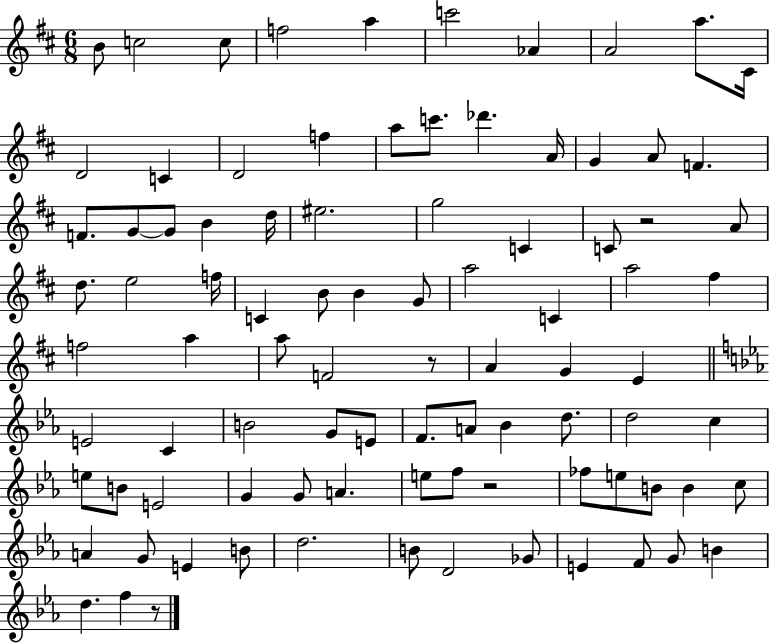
B4/e C5/h C5/e F5/h A5/q C6/h Ab4/q A4/h A5/e. C#4/s D4/h C4/q D4/h F5/q A5/e C6/e. Db6/q. A4/s G4/q A4/e F4/q. F4/e. G4/e G4/e B4/q D5/s E#5/h. G5/h C4/q C4/e R/h A4/e D5/e. E5/h F5/s C4/q B4/e B4/q G4/e A5/h C4/q A5/h F#5/q F5/h A5/q A5/e F4/h R/e A4/q G4/q E4/q E4/h C4/q B4/h G4/e E4/e F4/e. A4/e Bb4/q D5/e. D5/h C5/q E5/e B4/e E4/h G4/q G4/e A4/q. E5/e F5/e R/h Fb5/e E5/e B4/e B4/q C5/e A4/q G4/e E4/q B4/e D5/h. B4/e D4/h Gb4/e E4/q F4/e G4/e B4/q D5/q. F5/q R/e